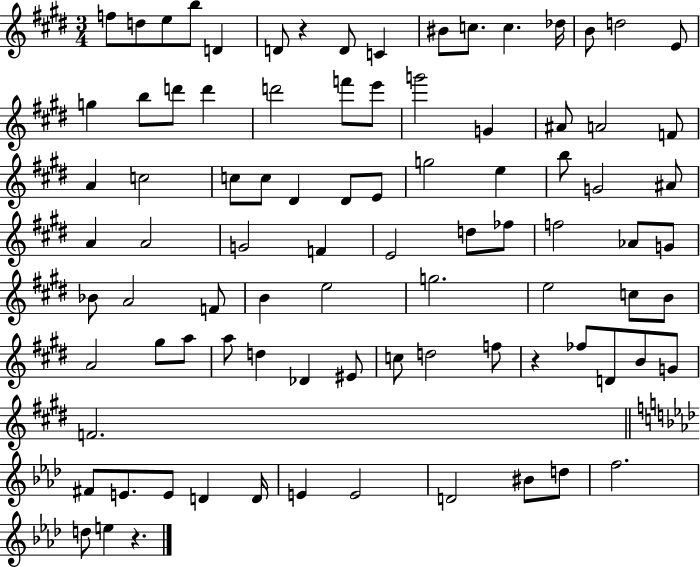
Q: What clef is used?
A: treble